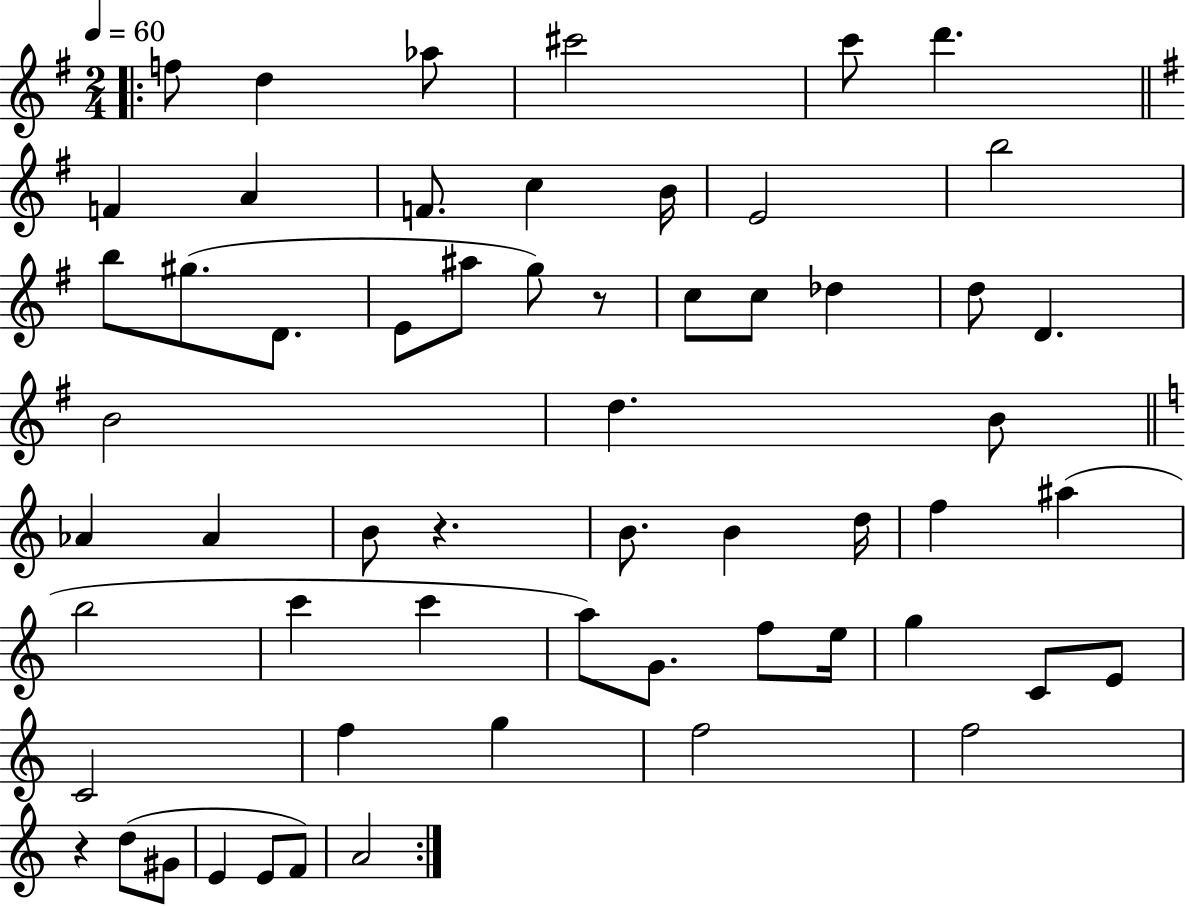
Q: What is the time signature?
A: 2/4